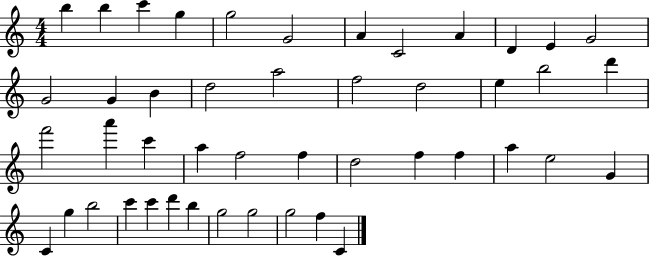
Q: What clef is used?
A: treble